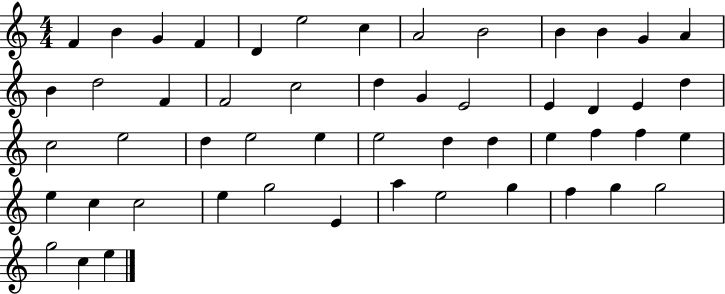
F4/q B4/q G4/q F4/q D4/q E5/h C5/q A4/h B4/h B4/q B4/q G4/q A4/q B4/q D5/h F4/q F4/h C5/h D5/q G4/q E4/h E4/q D4/q E4/q D5/q C5/h E5/h D5/q E5/h E5/q E5/h D5/q D5/q E5/q F5/q F5/q E5/q E5/q C5/q C5/h E5/q G5/h E4/q A5/q E5/h G5/q F5/q G5/q G5/h G5/h C5/q E5/q